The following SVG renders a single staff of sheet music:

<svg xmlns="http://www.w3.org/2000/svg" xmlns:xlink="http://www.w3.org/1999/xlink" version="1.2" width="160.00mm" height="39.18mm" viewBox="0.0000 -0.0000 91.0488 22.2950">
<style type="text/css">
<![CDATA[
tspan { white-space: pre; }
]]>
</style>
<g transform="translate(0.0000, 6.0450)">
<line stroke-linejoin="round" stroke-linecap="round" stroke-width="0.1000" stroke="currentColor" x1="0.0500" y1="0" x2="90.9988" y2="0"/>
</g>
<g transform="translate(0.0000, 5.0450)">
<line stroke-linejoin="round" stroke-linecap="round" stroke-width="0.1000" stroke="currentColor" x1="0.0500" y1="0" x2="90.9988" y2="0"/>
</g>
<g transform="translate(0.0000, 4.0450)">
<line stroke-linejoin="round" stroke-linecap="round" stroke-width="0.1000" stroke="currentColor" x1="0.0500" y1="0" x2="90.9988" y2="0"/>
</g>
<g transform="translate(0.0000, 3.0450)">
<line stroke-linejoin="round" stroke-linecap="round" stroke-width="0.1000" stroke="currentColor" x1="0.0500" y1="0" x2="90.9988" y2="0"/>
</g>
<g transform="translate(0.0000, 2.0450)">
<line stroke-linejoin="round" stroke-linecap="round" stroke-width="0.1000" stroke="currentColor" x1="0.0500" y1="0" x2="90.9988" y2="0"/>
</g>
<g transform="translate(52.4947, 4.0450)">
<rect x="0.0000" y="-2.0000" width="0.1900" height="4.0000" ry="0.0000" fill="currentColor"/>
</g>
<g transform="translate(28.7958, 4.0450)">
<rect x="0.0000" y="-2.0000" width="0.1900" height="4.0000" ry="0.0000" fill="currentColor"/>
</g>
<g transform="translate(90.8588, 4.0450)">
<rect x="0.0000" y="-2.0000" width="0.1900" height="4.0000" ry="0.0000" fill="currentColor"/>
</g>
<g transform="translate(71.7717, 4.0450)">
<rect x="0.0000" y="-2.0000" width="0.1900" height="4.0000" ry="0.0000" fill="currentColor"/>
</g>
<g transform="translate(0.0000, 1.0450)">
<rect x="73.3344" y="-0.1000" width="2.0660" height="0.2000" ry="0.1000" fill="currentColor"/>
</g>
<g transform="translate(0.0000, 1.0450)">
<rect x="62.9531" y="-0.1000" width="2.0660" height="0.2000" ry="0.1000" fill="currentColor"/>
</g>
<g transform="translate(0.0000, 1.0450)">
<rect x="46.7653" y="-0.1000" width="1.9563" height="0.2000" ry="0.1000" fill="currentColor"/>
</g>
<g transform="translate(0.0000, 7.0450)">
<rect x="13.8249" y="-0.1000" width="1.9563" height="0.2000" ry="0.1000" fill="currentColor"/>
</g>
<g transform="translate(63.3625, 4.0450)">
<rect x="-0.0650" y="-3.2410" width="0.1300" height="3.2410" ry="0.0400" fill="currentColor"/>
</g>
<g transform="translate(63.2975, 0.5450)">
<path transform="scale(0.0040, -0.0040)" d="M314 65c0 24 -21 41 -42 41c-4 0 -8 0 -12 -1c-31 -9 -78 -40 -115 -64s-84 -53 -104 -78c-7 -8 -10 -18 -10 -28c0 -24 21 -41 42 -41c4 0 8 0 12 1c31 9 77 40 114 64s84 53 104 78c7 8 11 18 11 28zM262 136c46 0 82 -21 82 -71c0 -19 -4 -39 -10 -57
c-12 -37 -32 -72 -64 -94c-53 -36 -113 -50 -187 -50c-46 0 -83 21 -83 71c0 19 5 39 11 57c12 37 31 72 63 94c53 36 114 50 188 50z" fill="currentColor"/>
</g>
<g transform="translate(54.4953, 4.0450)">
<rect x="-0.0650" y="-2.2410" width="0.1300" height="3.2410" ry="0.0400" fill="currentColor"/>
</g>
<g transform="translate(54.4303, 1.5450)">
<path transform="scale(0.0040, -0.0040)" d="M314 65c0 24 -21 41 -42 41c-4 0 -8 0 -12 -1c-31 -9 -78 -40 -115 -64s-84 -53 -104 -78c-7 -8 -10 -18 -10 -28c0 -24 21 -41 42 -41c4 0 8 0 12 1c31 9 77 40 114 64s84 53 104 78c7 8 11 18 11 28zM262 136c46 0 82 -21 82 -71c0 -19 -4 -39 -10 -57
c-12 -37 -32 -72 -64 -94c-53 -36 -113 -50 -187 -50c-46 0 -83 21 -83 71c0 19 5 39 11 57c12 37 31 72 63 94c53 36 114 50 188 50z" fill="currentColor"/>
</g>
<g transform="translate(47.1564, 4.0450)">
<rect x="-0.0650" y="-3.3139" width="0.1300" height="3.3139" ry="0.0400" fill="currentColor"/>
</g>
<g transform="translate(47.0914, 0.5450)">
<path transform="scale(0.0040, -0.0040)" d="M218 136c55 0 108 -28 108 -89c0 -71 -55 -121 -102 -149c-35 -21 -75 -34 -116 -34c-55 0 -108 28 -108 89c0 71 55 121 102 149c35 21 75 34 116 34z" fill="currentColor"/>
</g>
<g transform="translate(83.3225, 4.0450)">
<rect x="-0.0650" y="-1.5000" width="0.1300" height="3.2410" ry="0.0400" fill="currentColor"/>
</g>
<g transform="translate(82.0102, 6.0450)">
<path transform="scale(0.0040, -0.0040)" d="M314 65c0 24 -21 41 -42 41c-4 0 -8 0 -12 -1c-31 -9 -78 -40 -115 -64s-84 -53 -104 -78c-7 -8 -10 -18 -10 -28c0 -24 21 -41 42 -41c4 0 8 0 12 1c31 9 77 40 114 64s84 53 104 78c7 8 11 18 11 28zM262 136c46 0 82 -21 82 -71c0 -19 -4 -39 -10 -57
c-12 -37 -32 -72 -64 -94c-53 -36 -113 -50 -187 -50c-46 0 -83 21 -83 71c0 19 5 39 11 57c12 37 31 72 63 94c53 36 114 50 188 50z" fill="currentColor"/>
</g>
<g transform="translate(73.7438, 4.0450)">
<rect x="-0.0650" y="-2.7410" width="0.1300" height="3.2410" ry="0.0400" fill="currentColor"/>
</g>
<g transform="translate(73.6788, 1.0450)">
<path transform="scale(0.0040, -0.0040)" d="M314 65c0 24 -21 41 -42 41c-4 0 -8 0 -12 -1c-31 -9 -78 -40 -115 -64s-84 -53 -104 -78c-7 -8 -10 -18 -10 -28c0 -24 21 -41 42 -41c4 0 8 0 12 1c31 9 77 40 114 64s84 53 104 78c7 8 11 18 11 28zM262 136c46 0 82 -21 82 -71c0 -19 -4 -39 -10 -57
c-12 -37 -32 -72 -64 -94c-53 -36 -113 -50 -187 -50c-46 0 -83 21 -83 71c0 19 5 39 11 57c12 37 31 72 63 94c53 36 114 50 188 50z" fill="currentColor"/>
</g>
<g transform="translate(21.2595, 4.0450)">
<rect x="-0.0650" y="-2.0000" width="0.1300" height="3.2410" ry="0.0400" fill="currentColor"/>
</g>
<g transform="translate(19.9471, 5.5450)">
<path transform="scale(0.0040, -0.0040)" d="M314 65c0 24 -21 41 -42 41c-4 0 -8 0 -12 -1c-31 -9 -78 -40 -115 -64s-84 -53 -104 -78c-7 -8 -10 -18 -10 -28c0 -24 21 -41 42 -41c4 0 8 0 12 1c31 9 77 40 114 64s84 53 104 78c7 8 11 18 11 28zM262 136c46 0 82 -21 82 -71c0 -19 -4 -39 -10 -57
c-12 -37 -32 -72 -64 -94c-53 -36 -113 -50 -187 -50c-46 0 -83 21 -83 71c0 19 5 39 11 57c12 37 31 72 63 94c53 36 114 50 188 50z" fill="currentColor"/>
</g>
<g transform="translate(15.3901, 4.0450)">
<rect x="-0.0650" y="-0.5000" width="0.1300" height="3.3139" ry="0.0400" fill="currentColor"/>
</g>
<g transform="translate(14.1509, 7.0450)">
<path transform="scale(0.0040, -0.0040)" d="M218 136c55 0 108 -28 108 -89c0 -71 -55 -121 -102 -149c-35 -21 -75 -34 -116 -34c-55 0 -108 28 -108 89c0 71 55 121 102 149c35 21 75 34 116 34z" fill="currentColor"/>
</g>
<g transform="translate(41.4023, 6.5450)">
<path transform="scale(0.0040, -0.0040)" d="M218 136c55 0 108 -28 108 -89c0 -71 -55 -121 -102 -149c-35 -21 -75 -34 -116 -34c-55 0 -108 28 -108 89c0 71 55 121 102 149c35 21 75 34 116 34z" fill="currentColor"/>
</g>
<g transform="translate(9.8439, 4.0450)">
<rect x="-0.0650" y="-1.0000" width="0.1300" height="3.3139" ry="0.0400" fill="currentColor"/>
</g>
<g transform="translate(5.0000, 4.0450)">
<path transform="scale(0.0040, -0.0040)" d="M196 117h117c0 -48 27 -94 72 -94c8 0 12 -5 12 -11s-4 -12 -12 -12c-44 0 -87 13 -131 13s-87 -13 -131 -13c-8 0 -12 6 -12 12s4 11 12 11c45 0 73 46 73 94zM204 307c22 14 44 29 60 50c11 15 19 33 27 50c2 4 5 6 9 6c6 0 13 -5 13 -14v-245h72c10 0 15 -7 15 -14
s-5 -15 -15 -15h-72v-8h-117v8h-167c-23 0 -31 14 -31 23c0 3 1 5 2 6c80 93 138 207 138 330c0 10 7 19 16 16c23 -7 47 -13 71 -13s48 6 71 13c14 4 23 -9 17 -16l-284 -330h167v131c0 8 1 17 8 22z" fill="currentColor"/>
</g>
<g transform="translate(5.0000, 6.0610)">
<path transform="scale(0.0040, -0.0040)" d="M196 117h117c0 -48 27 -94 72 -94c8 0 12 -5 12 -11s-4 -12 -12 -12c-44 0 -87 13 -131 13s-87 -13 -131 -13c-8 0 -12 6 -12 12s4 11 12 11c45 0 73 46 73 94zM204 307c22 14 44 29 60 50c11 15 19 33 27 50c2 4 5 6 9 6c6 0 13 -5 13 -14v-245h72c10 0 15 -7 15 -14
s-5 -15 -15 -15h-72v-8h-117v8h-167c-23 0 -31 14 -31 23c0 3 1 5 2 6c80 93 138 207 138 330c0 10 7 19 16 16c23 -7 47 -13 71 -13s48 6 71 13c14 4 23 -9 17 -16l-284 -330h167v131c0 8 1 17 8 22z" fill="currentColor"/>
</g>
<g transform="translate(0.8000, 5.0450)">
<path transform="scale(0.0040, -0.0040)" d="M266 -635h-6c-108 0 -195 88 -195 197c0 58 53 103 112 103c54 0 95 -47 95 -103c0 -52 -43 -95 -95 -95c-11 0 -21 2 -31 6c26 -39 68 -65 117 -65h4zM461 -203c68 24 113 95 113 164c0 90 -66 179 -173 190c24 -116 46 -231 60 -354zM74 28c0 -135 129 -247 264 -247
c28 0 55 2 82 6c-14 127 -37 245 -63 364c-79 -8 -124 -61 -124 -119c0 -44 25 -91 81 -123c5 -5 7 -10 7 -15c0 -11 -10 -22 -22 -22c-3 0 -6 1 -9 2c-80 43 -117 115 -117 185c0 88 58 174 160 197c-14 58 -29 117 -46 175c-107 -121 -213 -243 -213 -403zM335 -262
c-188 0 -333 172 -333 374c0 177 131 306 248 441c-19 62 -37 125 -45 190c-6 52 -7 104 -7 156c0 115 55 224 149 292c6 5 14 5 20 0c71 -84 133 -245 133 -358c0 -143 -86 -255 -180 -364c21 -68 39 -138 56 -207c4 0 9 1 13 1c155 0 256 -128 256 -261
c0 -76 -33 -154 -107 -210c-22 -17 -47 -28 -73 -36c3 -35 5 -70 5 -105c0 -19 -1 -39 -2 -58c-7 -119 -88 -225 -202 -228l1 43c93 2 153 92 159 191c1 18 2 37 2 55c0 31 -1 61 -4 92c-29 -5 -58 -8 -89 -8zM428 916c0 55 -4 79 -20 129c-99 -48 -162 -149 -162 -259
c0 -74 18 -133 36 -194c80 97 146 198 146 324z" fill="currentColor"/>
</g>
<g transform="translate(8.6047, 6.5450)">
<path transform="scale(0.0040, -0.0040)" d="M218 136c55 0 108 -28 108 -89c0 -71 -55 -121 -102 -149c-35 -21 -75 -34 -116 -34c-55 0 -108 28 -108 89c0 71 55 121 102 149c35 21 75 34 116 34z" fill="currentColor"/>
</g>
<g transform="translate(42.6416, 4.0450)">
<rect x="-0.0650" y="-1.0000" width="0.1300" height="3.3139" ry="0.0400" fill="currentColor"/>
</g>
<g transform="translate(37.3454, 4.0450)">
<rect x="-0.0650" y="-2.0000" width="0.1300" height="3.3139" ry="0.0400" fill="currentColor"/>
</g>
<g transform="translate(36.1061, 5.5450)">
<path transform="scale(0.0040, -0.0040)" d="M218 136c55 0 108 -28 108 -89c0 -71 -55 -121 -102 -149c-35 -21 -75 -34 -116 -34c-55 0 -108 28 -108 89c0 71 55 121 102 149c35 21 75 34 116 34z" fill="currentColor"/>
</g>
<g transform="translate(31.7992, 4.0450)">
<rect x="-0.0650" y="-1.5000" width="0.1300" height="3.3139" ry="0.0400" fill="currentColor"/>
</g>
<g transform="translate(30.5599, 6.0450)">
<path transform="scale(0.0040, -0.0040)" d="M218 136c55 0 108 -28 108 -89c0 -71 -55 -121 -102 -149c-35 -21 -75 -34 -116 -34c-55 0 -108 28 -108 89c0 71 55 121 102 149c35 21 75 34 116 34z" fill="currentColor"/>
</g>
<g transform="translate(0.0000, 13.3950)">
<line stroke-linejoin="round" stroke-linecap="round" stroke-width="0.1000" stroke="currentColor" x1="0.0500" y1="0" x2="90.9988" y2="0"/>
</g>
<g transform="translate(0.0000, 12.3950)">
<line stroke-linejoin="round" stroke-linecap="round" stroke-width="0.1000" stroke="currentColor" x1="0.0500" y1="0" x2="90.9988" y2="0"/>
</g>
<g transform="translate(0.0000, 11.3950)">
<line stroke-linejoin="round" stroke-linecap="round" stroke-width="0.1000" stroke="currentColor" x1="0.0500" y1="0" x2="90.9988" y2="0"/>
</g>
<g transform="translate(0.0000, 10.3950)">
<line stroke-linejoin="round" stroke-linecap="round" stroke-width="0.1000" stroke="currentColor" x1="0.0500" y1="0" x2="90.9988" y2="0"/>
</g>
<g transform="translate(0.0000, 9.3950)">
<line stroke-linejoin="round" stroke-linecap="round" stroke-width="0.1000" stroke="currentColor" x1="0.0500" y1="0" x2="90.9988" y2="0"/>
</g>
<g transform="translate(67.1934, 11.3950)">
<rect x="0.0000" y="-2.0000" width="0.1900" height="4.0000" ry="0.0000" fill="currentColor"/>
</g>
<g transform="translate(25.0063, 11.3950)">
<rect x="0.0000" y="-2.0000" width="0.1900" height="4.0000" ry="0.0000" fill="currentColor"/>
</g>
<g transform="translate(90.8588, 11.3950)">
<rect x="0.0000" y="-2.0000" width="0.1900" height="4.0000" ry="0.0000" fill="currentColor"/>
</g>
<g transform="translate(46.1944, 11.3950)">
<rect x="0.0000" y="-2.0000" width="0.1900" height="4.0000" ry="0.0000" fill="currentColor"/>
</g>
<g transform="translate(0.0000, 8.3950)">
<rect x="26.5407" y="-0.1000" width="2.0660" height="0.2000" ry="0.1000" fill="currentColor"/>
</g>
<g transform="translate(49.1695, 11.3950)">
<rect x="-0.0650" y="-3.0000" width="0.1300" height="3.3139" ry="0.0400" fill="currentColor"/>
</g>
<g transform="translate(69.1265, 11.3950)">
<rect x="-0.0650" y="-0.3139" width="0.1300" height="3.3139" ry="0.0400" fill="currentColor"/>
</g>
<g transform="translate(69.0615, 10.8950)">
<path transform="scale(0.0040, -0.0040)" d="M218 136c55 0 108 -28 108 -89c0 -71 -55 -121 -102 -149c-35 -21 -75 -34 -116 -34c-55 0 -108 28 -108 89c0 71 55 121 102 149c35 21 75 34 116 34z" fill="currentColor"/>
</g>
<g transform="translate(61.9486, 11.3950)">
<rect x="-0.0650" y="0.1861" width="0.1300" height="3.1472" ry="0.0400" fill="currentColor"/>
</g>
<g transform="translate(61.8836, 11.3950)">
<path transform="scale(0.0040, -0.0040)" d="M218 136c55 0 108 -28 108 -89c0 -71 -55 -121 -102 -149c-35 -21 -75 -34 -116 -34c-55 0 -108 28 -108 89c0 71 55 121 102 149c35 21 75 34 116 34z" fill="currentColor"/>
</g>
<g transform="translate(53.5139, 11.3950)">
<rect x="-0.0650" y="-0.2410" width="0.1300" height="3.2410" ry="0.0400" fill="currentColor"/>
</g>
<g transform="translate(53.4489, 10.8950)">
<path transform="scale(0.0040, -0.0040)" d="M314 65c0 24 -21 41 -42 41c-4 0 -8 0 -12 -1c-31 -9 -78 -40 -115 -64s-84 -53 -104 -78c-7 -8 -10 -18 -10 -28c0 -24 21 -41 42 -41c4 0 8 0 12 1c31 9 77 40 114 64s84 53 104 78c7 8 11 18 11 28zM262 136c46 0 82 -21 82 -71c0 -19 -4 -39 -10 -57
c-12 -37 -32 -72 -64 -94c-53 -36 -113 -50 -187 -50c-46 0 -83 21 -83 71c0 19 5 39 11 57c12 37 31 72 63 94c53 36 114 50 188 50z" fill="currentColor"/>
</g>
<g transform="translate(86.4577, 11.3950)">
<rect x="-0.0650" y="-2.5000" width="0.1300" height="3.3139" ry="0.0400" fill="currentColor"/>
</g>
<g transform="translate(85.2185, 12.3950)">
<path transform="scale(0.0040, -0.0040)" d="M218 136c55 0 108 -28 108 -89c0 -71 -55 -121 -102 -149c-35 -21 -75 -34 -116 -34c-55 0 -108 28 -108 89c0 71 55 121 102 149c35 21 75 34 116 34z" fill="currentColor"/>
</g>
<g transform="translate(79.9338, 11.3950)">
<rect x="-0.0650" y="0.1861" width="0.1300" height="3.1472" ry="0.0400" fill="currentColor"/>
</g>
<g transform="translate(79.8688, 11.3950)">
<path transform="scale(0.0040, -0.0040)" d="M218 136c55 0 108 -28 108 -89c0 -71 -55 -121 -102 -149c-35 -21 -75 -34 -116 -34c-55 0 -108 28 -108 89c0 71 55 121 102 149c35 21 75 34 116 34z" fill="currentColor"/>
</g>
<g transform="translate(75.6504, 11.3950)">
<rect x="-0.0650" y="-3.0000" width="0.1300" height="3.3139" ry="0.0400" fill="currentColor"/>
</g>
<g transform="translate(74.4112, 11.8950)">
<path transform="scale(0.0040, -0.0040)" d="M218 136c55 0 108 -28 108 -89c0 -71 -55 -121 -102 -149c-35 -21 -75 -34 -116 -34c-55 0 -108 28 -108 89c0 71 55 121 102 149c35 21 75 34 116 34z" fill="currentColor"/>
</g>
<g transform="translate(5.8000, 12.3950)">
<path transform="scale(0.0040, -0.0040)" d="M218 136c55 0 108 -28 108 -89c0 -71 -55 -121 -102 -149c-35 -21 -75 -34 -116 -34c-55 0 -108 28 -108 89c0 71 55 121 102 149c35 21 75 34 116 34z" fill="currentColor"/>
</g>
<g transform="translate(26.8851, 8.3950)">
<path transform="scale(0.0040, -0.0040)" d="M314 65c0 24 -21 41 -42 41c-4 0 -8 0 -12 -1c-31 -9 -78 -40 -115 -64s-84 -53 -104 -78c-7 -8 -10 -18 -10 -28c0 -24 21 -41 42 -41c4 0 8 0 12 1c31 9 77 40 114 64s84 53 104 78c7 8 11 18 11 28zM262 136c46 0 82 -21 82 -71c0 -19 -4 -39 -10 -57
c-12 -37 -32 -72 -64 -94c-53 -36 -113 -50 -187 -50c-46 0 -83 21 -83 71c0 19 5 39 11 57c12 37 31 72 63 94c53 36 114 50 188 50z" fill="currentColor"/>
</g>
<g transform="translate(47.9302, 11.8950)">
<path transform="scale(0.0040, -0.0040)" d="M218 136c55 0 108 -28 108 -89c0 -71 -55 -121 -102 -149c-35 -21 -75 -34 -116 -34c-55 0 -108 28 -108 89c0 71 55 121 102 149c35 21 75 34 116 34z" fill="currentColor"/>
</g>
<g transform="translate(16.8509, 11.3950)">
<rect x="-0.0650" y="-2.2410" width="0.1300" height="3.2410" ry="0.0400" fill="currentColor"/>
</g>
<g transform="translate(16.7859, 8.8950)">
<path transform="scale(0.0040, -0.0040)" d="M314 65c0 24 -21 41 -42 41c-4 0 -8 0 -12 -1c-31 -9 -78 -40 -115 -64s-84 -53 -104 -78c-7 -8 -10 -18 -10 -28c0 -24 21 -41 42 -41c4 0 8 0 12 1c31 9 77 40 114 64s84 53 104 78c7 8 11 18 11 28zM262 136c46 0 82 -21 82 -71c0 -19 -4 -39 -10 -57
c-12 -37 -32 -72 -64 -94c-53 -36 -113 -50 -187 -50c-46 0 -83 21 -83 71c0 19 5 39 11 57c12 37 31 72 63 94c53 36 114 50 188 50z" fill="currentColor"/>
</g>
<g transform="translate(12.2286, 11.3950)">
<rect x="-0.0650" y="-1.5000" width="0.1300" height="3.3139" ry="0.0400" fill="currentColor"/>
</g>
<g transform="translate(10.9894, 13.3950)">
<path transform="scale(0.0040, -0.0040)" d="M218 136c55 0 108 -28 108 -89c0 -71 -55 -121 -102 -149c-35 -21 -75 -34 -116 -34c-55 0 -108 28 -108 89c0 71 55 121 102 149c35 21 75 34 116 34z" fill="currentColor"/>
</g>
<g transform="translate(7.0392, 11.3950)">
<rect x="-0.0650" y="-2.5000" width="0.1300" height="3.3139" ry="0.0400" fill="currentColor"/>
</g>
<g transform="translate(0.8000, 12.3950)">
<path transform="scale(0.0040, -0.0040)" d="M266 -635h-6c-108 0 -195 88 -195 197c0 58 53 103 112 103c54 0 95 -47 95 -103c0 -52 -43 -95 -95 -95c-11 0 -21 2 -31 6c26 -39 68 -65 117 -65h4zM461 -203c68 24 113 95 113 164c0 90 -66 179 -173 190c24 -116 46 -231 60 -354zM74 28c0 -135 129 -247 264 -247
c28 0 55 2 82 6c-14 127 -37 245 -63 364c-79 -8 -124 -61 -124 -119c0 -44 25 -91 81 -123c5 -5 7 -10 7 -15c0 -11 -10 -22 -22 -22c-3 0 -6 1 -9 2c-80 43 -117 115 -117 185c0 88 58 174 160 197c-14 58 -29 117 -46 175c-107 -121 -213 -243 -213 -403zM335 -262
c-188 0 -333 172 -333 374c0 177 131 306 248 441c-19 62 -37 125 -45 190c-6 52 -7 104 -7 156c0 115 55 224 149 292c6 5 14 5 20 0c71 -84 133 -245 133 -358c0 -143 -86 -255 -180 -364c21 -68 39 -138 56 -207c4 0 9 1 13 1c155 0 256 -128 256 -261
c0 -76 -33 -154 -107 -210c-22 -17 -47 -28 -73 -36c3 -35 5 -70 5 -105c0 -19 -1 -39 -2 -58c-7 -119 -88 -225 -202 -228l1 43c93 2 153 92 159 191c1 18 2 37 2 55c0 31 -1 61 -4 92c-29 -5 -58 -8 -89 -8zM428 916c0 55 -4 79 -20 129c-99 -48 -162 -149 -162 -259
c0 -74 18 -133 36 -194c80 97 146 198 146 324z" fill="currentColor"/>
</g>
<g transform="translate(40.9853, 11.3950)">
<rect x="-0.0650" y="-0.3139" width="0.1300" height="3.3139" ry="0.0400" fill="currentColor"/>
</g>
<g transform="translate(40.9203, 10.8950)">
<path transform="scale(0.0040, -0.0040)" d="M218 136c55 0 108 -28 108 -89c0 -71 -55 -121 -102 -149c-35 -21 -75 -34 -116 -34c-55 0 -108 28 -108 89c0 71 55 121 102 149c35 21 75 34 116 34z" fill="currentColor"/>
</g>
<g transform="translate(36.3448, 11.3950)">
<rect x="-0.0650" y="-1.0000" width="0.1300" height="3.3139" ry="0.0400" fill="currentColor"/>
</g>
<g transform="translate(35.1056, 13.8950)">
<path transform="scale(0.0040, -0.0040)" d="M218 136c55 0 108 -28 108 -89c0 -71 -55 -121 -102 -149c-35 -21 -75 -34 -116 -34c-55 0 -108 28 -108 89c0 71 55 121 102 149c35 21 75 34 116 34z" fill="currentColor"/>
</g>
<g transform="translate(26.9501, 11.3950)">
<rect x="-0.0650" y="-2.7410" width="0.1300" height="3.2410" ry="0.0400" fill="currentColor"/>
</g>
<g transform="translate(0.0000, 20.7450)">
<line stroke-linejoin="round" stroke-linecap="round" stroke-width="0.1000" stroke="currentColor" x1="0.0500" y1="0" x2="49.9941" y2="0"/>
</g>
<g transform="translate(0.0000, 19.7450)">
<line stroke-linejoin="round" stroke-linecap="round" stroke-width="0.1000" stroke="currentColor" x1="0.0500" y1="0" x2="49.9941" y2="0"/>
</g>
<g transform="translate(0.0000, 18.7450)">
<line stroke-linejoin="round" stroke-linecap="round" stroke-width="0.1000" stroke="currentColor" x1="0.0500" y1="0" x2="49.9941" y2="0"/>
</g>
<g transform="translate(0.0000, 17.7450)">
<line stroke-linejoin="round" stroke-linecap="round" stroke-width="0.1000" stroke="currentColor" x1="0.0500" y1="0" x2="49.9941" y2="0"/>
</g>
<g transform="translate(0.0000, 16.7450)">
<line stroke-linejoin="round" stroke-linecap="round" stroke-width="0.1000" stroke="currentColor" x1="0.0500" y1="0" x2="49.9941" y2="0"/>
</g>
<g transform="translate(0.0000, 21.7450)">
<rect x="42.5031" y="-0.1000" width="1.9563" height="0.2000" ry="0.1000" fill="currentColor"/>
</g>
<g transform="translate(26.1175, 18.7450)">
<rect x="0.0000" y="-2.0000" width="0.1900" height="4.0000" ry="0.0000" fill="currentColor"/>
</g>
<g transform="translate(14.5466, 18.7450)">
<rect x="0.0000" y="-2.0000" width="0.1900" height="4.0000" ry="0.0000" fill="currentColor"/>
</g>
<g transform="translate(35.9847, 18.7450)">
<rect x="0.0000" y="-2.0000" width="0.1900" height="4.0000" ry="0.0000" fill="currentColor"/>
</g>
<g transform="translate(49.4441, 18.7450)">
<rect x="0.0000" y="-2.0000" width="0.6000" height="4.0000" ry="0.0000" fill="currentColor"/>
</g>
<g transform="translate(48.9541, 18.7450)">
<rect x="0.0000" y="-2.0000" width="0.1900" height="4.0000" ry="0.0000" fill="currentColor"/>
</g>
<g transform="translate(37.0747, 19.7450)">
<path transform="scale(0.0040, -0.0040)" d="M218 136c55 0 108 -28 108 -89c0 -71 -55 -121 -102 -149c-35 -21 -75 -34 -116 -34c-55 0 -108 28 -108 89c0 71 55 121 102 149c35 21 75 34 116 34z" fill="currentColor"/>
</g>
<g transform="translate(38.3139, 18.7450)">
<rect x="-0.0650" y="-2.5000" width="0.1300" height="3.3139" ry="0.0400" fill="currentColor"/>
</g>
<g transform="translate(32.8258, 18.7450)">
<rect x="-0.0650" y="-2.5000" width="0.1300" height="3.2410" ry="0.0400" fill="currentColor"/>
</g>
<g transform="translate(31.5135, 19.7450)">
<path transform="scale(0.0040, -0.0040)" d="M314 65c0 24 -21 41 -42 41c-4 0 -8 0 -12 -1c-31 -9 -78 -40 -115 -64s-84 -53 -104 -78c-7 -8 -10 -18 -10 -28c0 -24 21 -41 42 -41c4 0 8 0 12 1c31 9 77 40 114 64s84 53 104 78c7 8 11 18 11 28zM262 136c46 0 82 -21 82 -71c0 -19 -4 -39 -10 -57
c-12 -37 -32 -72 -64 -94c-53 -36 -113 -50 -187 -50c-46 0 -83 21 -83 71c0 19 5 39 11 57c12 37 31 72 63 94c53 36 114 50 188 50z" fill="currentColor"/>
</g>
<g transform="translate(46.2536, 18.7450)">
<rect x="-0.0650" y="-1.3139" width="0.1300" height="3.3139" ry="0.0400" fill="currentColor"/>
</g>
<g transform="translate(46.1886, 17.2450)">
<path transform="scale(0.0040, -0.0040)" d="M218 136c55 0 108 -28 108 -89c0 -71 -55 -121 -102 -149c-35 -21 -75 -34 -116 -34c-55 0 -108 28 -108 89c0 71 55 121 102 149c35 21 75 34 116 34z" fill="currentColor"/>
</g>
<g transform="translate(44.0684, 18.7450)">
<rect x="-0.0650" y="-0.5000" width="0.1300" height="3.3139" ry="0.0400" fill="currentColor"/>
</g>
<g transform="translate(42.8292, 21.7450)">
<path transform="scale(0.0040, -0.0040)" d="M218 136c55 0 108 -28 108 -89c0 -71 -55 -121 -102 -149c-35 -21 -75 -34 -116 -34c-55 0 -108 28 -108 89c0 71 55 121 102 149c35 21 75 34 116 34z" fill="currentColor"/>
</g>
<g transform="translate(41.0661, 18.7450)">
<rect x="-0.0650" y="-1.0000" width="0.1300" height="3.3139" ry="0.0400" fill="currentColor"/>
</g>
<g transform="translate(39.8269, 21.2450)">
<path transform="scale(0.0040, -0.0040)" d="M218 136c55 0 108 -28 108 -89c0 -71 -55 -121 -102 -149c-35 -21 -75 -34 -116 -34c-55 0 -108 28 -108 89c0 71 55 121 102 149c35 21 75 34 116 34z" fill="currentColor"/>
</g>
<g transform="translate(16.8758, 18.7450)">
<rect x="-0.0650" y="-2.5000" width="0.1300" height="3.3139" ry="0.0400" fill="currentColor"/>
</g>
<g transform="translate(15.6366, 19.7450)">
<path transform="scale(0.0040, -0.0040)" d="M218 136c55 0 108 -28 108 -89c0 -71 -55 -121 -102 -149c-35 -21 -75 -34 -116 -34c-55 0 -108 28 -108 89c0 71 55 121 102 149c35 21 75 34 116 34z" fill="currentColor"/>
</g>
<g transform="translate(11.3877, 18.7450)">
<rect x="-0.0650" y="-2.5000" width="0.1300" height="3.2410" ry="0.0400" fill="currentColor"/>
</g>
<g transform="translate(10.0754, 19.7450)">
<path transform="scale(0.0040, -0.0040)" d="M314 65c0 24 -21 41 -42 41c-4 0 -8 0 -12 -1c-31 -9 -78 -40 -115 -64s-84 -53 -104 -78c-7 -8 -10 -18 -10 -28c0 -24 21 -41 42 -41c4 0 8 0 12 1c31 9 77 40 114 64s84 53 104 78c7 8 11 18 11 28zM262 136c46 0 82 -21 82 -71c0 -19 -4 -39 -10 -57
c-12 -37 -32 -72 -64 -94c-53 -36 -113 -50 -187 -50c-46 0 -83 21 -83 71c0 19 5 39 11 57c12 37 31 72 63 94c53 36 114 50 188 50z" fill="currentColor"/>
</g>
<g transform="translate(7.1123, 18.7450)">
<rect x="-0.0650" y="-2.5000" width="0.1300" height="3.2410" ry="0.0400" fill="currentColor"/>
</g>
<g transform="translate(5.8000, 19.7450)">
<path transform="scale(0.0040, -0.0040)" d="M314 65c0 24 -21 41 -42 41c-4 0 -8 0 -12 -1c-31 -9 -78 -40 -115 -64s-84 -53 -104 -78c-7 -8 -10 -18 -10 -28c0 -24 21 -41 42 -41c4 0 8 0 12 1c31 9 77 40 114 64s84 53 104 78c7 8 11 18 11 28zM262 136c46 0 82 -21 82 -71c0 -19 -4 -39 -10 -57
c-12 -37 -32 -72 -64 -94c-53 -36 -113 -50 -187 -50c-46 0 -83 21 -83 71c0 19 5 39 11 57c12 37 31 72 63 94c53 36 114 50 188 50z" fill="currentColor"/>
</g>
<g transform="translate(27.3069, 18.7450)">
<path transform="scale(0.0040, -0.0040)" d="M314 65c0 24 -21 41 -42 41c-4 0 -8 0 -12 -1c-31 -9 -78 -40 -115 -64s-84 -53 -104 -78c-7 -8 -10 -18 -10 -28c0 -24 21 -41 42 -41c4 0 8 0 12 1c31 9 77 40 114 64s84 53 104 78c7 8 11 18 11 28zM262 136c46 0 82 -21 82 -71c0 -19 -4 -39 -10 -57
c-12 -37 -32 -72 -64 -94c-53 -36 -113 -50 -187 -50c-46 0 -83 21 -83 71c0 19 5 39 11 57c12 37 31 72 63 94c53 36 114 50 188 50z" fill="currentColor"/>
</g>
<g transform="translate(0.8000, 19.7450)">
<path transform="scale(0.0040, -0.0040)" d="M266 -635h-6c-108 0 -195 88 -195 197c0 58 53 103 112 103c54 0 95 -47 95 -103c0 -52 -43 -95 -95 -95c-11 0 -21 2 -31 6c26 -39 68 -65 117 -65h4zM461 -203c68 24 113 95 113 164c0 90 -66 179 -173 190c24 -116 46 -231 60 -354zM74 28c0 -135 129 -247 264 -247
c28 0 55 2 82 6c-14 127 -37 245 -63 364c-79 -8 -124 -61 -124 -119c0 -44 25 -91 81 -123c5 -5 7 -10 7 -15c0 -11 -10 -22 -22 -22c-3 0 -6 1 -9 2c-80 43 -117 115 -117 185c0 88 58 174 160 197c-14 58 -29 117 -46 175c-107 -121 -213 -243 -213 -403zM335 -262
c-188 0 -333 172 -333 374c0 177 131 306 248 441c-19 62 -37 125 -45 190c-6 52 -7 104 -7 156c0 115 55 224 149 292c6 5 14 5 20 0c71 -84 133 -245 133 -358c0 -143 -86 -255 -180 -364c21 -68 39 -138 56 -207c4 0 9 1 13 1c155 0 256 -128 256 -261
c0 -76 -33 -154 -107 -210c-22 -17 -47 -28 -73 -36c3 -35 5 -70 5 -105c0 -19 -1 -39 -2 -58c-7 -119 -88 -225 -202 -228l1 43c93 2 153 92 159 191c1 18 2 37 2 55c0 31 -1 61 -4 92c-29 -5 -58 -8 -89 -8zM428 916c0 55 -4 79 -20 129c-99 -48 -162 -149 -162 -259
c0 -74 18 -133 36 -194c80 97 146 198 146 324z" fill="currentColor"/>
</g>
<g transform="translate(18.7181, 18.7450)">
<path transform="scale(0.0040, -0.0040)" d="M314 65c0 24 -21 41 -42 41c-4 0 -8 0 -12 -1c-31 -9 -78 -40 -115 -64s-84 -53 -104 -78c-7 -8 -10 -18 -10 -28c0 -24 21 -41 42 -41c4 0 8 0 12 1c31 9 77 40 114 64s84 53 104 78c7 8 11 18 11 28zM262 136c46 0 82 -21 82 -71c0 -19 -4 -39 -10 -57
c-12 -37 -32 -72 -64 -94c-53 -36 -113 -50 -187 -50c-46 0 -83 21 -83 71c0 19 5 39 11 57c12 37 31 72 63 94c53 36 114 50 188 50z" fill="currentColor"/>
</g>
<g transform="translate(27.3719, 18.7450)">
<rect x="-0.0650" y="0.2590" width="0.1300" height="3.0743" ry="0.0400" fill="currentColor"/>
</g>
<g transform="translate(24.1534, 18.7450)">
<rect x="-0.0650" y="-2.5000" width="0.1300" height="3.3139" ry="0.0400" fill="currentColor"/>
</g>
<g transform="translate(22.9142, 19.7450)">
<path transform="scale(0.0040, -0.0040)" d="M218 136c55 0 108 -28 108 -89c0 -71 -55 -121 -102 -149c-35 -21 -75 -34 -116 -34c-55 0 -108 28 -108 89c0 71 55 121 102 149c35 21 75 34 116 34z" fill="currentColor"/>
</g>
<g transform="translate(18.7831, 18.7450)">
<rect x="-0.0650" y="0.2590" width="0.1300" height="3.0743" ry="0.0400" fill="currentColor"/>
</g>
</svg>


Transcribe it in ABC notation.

X:1
T:
M:4/4
L:1/8
K:C
D2 C2 F4 | E2 F2 D2 b2 | g4 b4 | a4 E4 |
G2 E2 g4 | a4 D2 c2 | A2 c4 B2 | c2 A2 B2 G2 |
G4 G4 | G2 B4 G2 | B4 G4 | G2 D2 C2 e2 |]